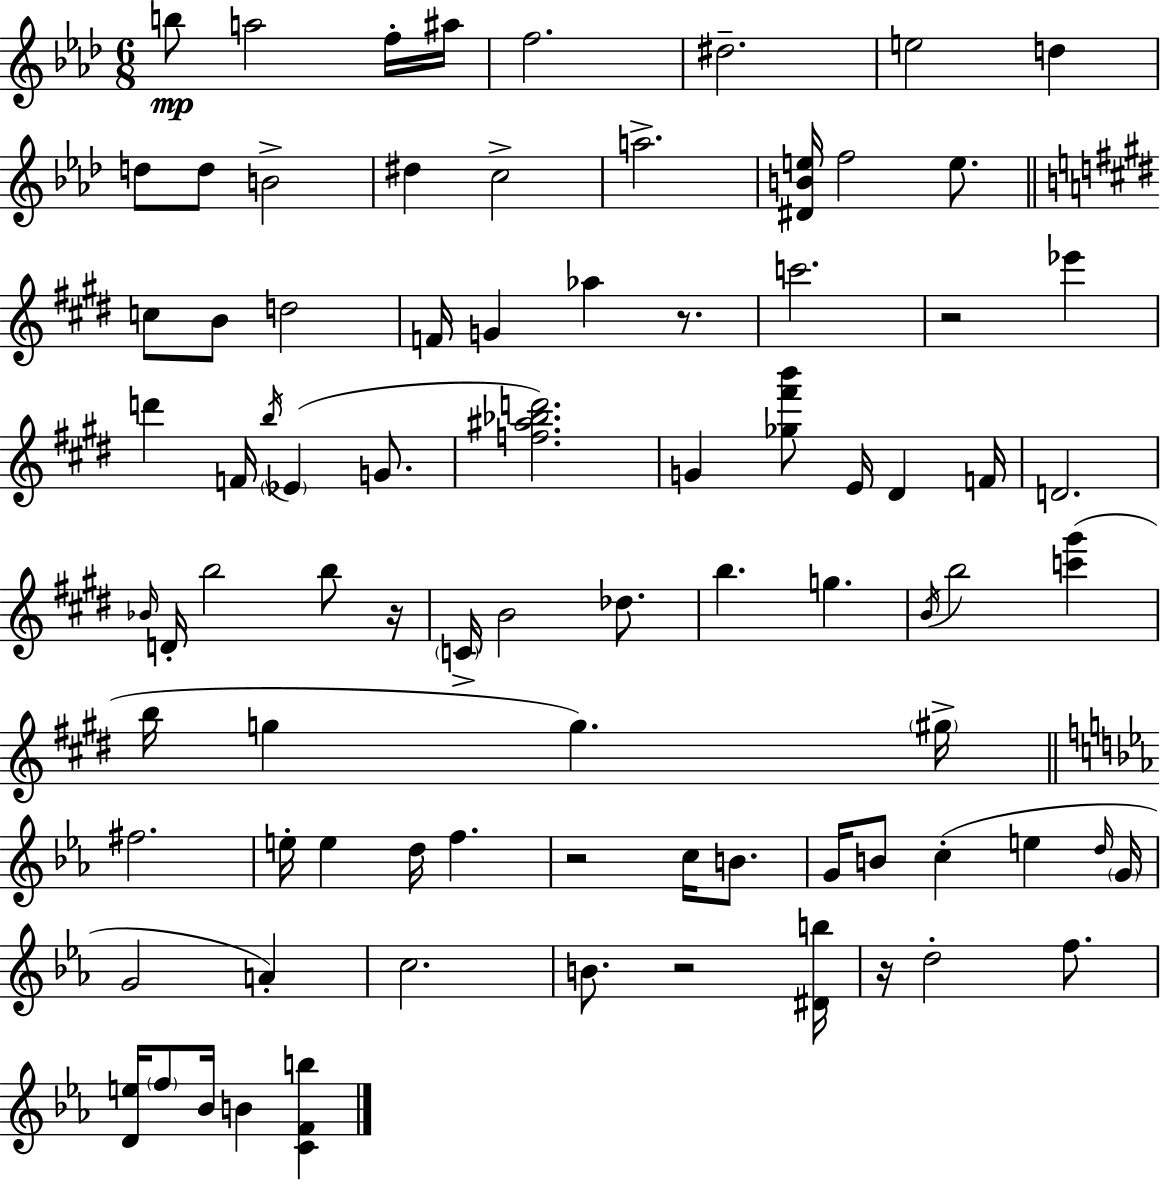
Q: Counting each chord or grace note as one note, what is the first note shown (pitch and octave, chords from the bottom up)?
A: B5